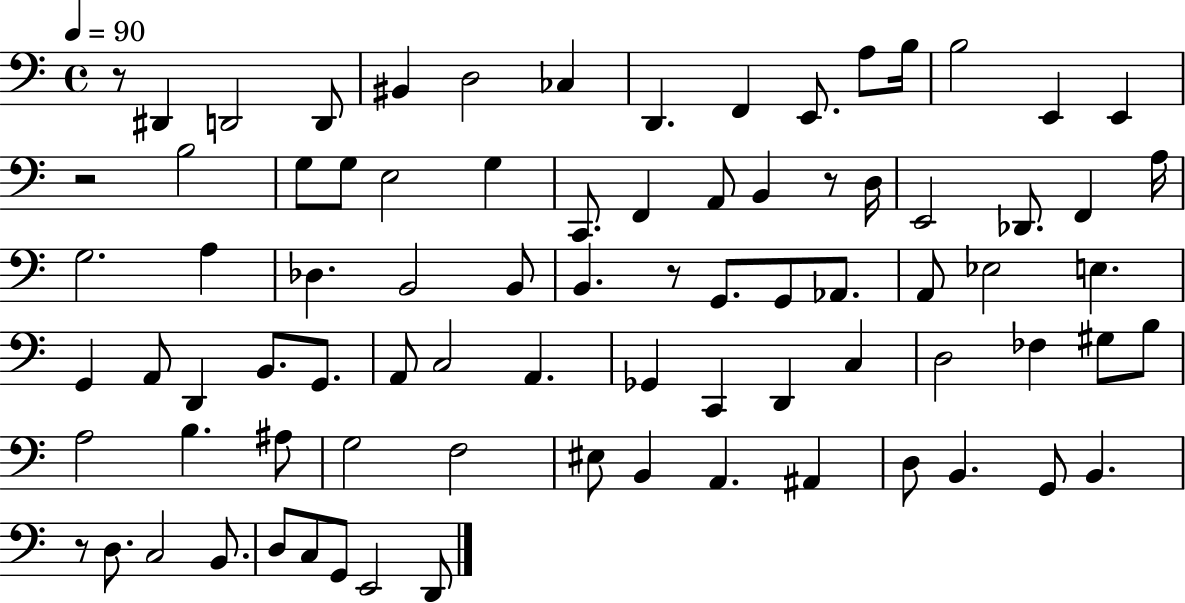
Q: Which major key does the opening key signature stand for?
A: C major